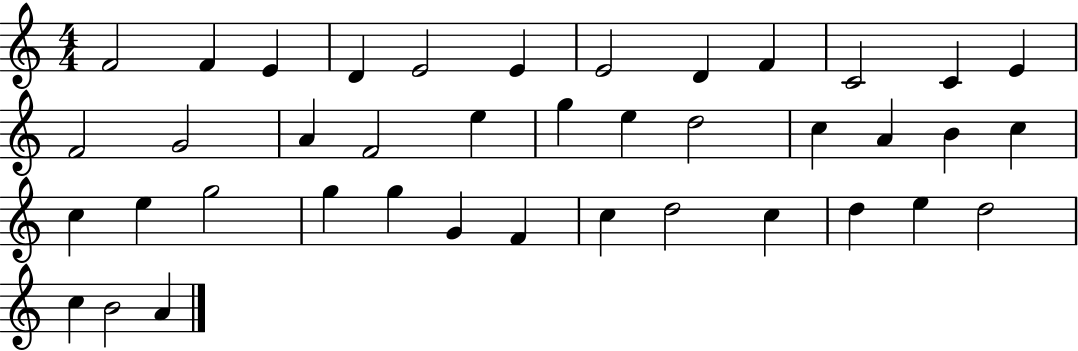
F4/h F4/q E4/q D4/q E4/h E4/q E4/h D4/q F4/q C4/h C4/q E4/q F4/h G4/h A4/q F4/h E5/q G5/q E5/q D5/h C5/q A4/q B4/q C5/q C5/q E5/q G5/h G5/q G5/q G4/q F4/q C5/q D5/h C5/q D5/q E5/q D5/h C5/q B4/h A4/q